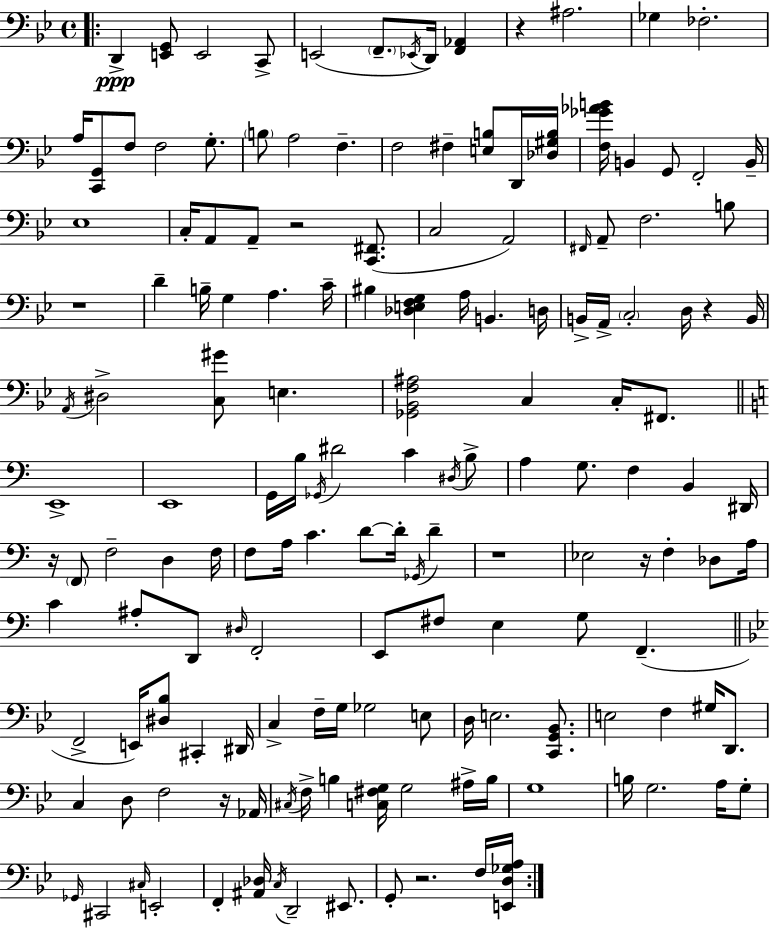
D2/q [E2,G2]/e E2/h C2/e E2/h F2/e. {Eb2/s} D2/s [F2,Ab2]/q R/q A#3/h. Gb3/q Fb3/h. A3/s [C2,G2]/e F3/e F3/h G3/e. B3/e A3/h F3/q. F3/h F#3/q [E3,B3]/e D2/s [Db3,G#3,B3]/s [F3,Gb4,Ab4,B4]/s B2/q G2/e F2/h B2/s Eb3/w C3/s A2/e A2/e R/h [C2,F#2]/e. C3/h A2/h {F#2/s} A2/e F3/h. B3/e R/w D4/q B3/s G3/q A3/q. C4/s B#3/q [Db3,E3,F3,G3]/q A3/s B2/q. D3/s B2/s A2/s C3/h D3/s R/q B2/s {A2/s} D#3/h [C3,G#4]/e E3/q. [Gb2,Bb2,F3,A#3]/h C3/q C3/s F#2/e. E2/w E2/w G2/s B3/s {Gb2/s} D#4/h C4/q {D#3/s} B3/e A3/q G3/e. F3/q B2/q D#2/s R/s F2/e F3/h D3/q F3/s F3/e A3/s C4/q. D4/e D4/s {Gb2/s} D4/q R/w Eb3/h R/s F3/q Db3/e A3/s C4/q A#3/e D2/e {D#3/s} F2/h E2/e F#3/e E3/q G3/e F2/q. F2/h E2/s [D#3,Bb3]/e C#2/q D#2/s C3/q F3/s G3/s Gb3/h E3/e D3/s E3/h. [C2,G2,Bb2]/e. E3/h F3/q G#3/s D2/e. C3/q D3/e F3/h R/s Ab2/s {C#3/s} F3/s B3/q [C3,F#3,G3]/s G3/h A#3/s B3/s G3/w B3/s G3/h. A3/s G3/e {Gb2/s} C#2/h {C#3/s} E2/h F2/q [A#2,Db3]/s {C3/s} D2/h E#2/e. G2/e R/h. F3/s [E2,D3,Gb3,A3]/s